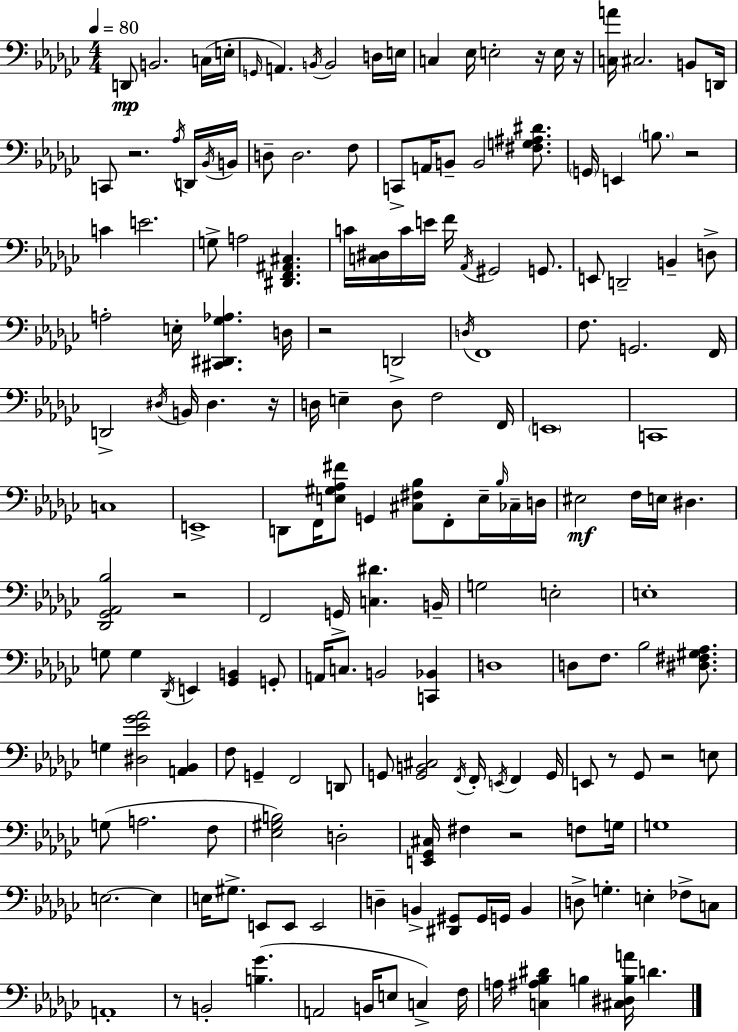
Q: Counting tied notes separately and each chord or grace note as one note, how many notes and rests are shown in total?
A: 180